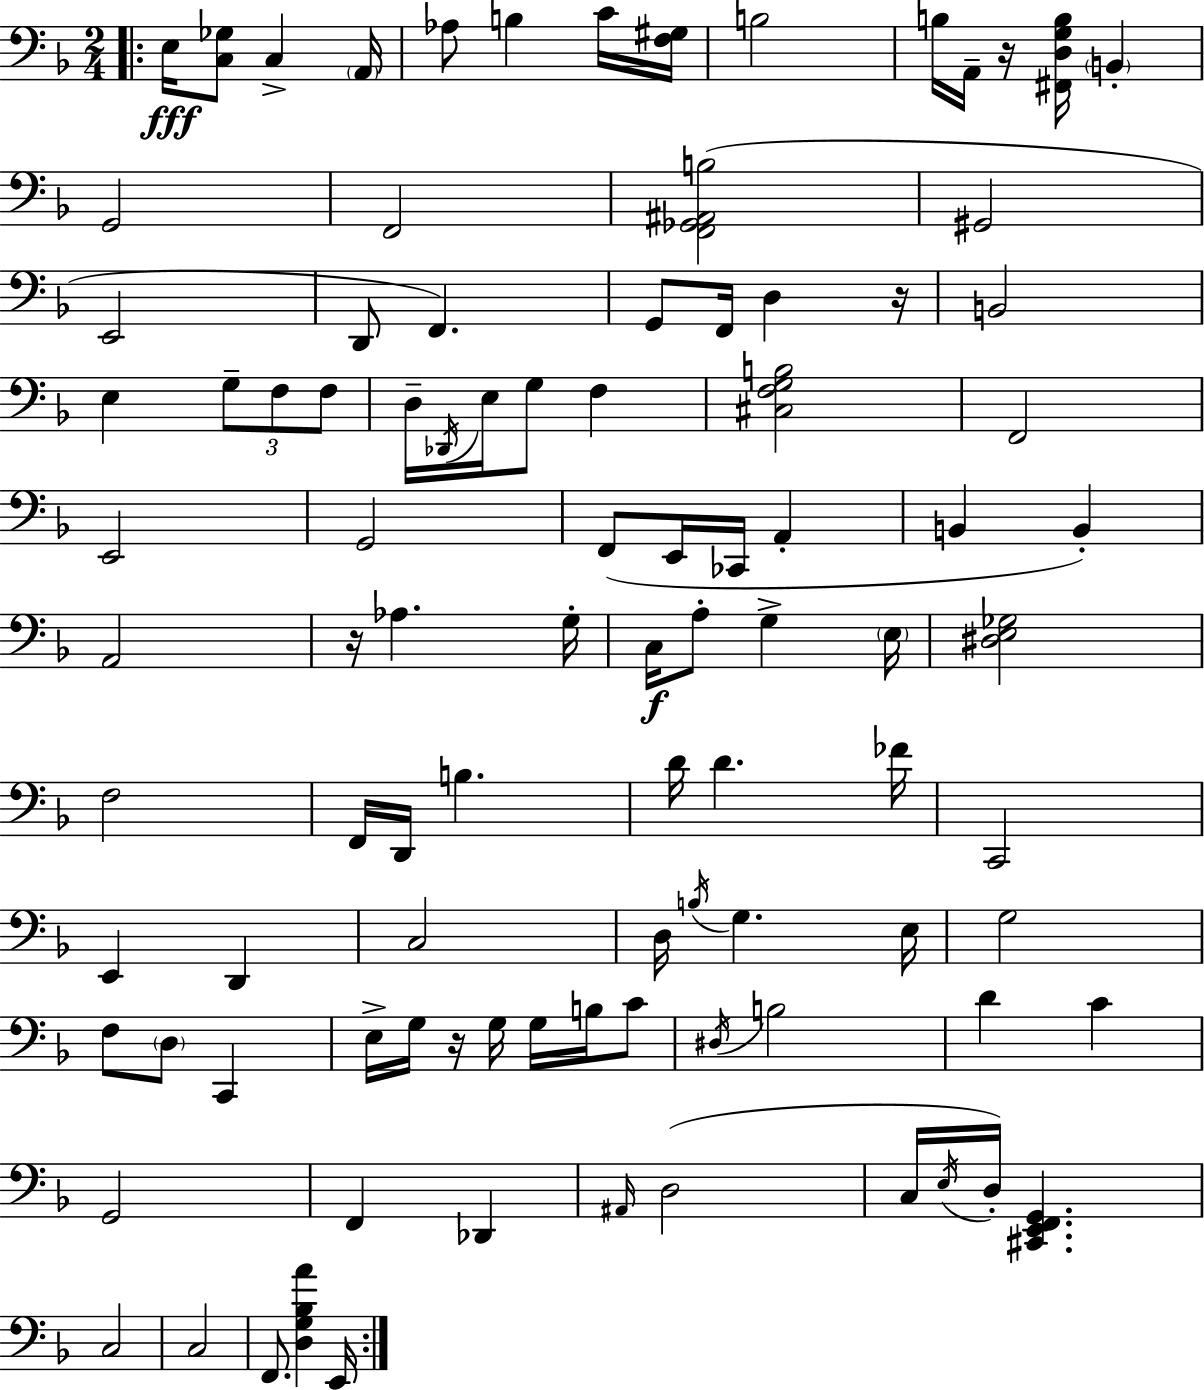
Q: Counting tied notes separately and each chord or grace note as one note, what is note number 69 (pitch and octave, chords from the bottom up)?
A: D3